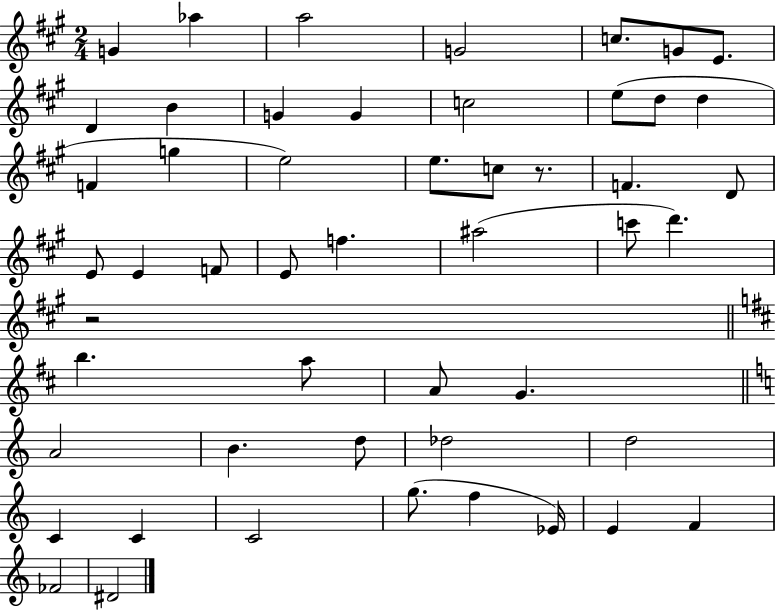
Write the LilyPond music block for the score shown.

{
  \clef treble
  \numericTimeSignature
  \time 2/4
  \key a \major
  g'4 aes''4 | a''2 | g'2 | c''8. g'8 e'8. | \break d'4 b'4 | g'4 g'4 | c''2 | e''8( d''8 d''4 | \break f'4 g''4 | e''2) | e''8. c''8 r8. | f'4. d'8 | \break e'8 e'4 f'8 | e'8 f''4. | ais''2( | c'''8 d'''4.) | \break r2 | \bar "||" \break \key d \major b''4. a''8 | a'8 g'4. | \bar "||" \break \key c \major a'2 | b'4. d''8 | des''2 | d''2 | \break c'4 c'4 | c'2 | g''8.( f''4 ees'16) | e'4 f'4 | \break fes'2 | dis'2 | \bar "|."
}